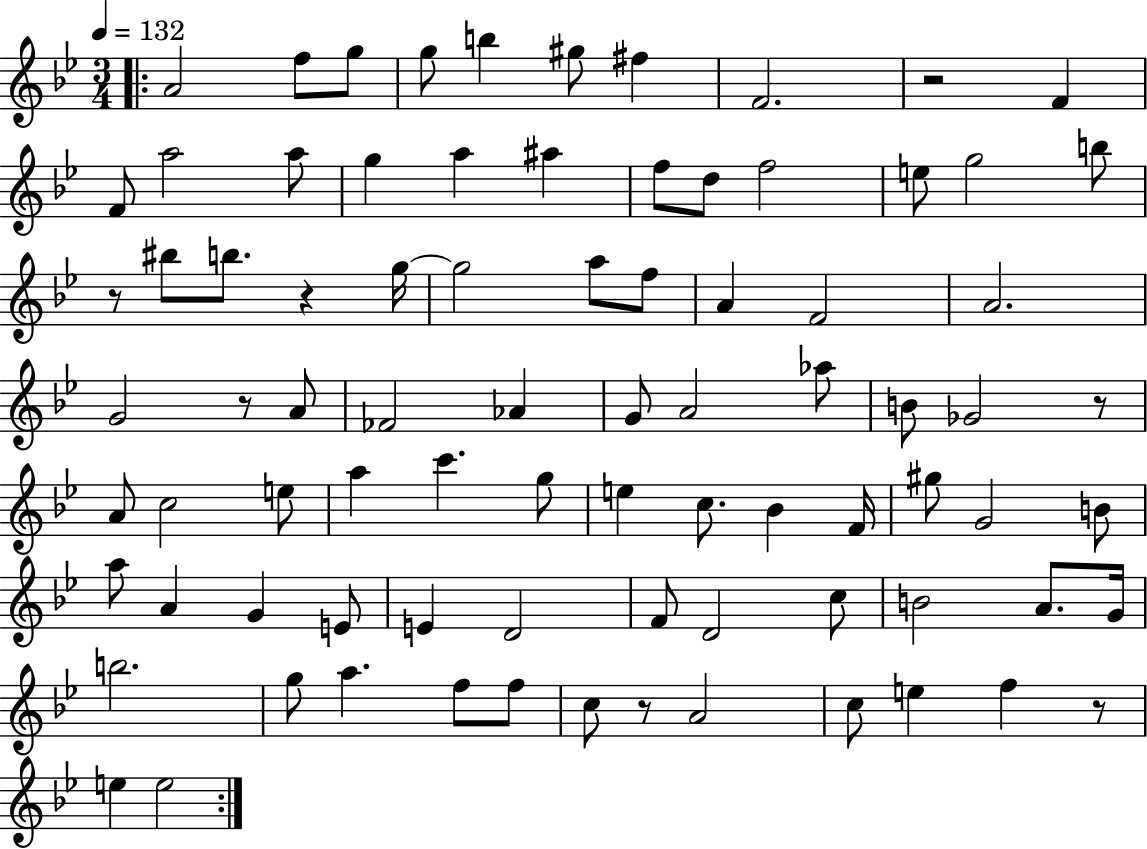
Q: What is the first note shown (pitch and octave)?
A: A4